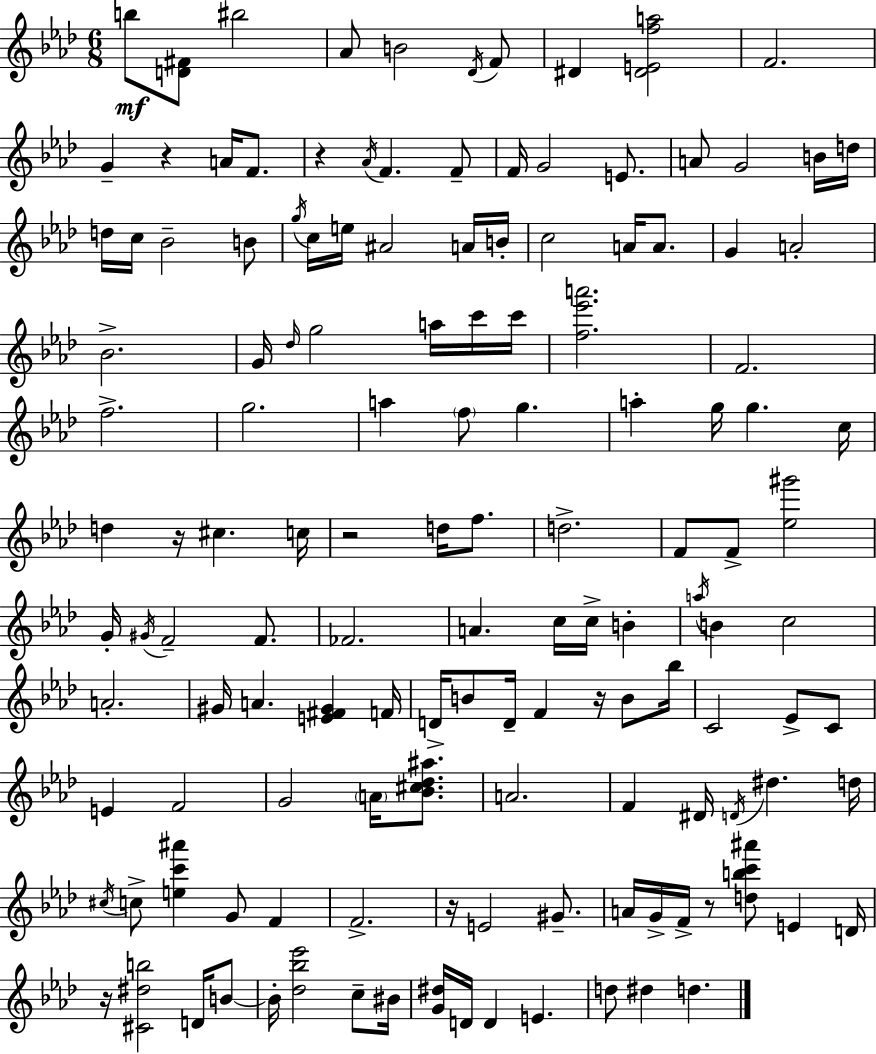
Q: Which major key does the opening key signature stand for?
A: Ab major